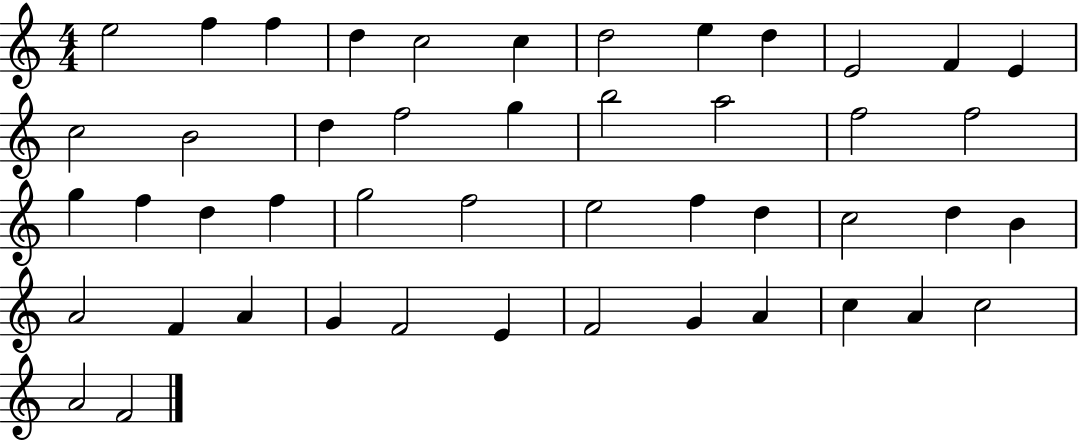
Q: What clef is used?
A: treble